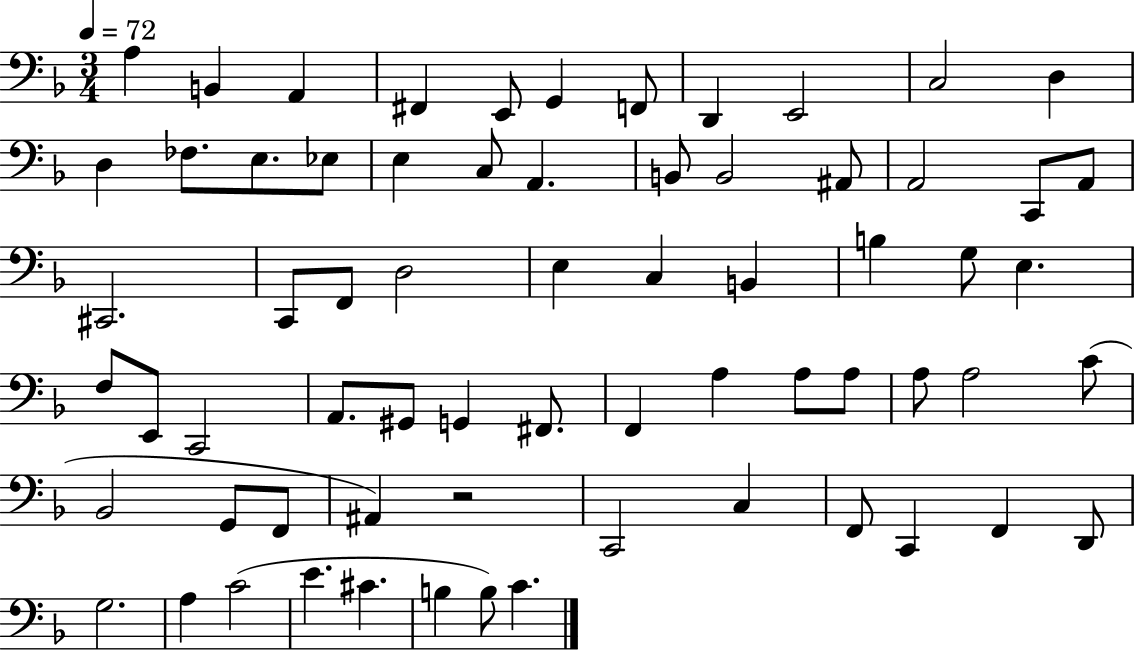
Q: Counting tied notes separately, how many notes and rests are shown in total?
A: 67